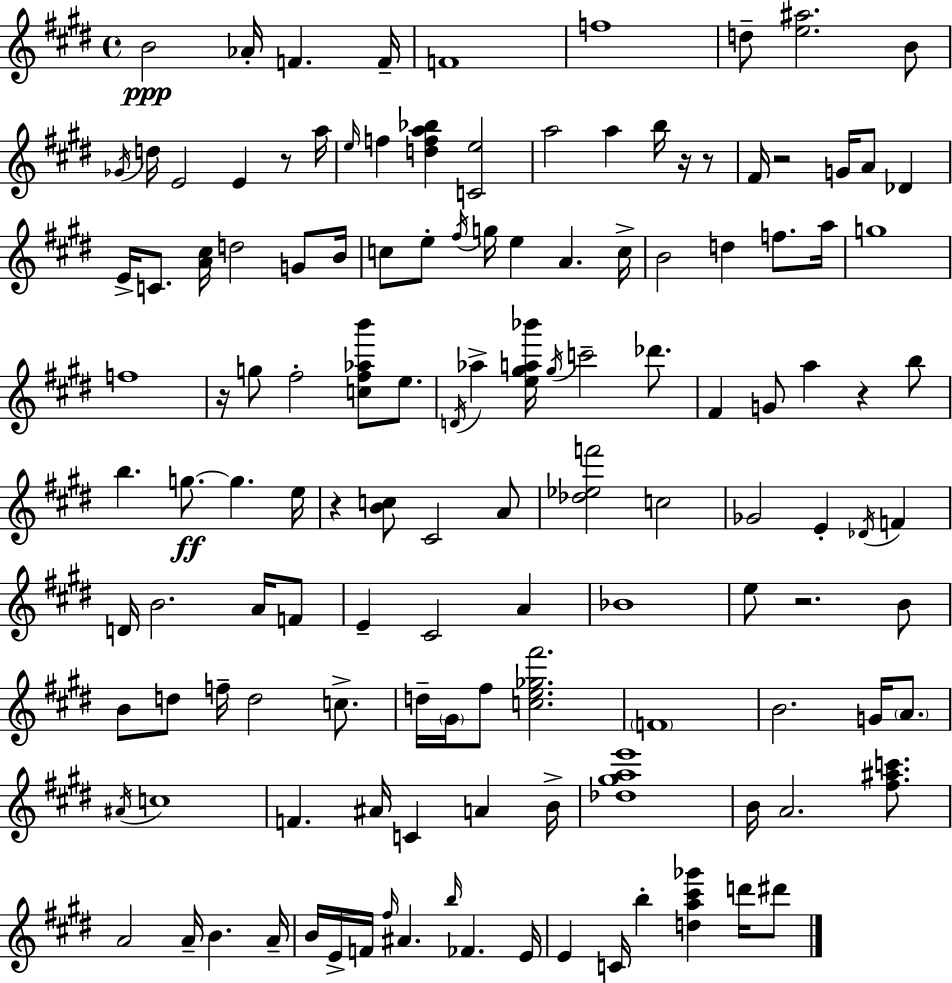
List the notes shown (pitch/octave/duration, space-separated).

B4/h Ab4/s F4/q. F4/s F4/w F5/w D5/e [E5,A#5]/h. B4/e {Gb4/s} D5/s E4/h E4/q R/e A5/s {E5/s} F5/q [D5,F5,A5,Bb5]/q [C4,E5]/h A5/h A5/q B5/s R/s R/e F#4/s R/h G4/s A4/e Db4/q E4/s C4/e. [A4,C#5]/s D5/h G4/e B4/s C5/e E5/e {F#5/s} G5/s E5/q A4/q. C5/s B4/h D5/q F5/e. A5/s G5/w F5/w R/s G5/e F#5/h [C5,F#5,Ab5,B6]/e E5/e. {D4/s} Ab5/q [E5,G#5,A5,Bb6]/s {G#5/s} C6/h Db6/e. F#4/q G4/e A5/q R/q B5/e B5/q. G5/e. G5/q. E5/s R/q [B4,C5]/e C#4/h A4/e [Db5,Eb5,F6]/h C5/h Gb4/h E4/q {Db4/s} F4/q D4/s B4/h. A4/s F4/e E4/q C#4/h A4/q Bb4/w E5/e R/h. B4/e B4/e D5/e F5/s D5/h C5/e. D5/s G#4/s F#5/e [C5,E5,Gb5,F#6]/h. F4/w B4/h. G4/s A4/e. {A#4/s} C5/w F4/q. A#4/s C4/q A4/q B4/s [Db5,G#5,A5,E6]/w B4/s A4/h. [F#5,A#5,C6]/e. A4/h A4/s B4/q. A4/s B4/s E4/s F4/s {F#5/s} A#4/q. {B5/s} Fb4/q. E4/s E4/q C4/s B5/q [D5,A5,C#6,Gb6]/q D6/s D#6/e